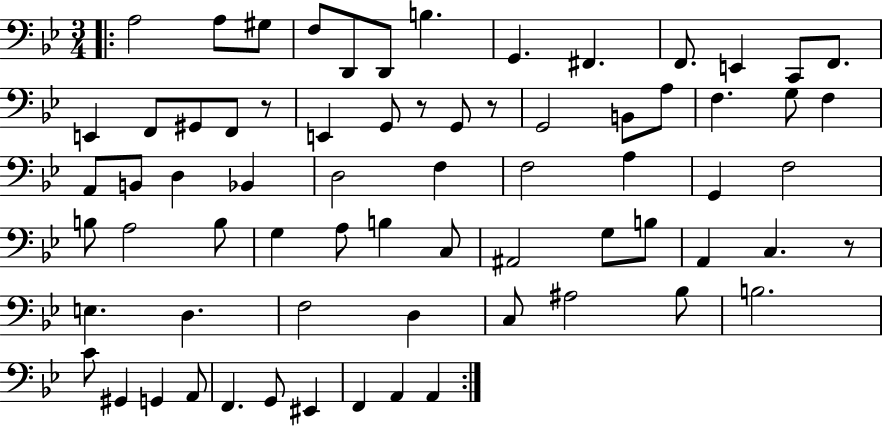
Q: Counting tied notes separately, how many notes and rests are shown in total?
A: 70